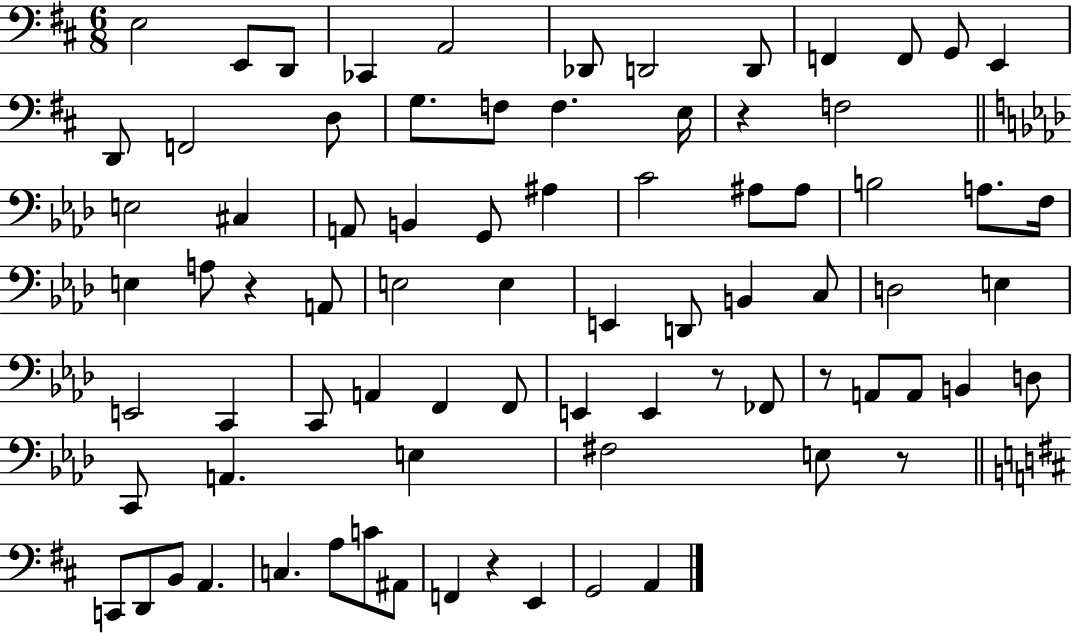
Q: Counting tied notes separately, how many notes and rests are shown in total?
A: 79